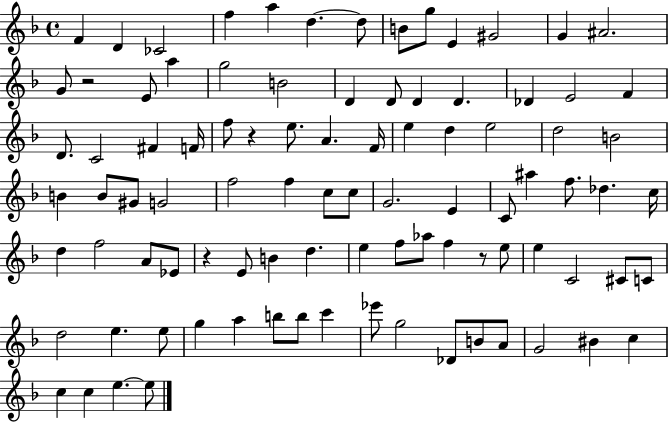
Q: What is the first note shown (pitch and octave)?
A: F4